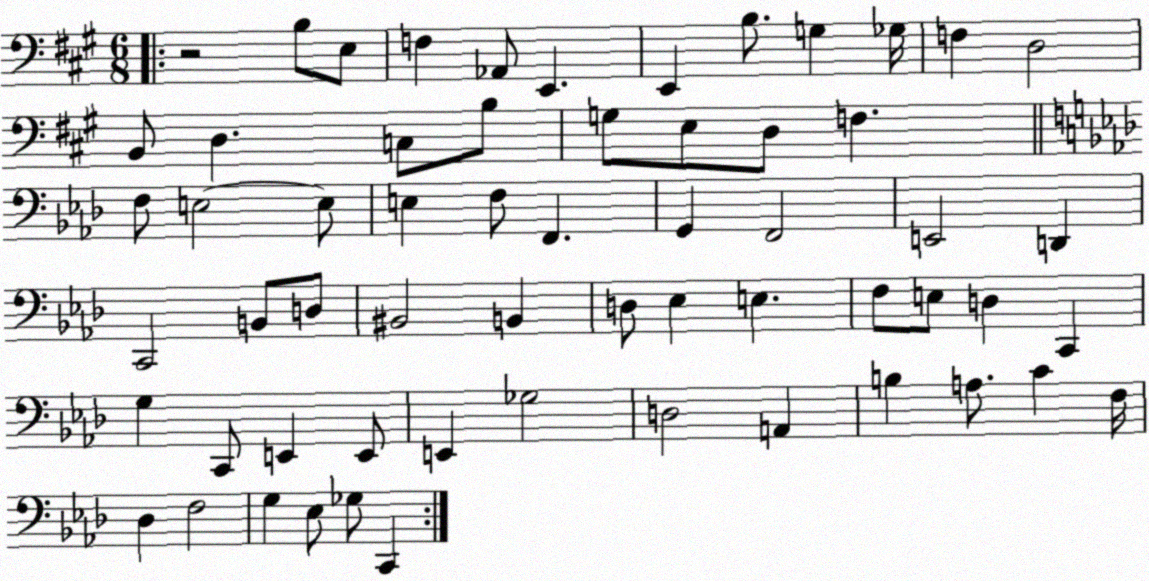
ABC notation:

X:1
T:
M:6/8
L:1/8
K:A clef=bass
|: z4 B, E, | =F,2 _A,, E,,3 | E,,2 B,3/2 =G,2 _G,/2 | =F,2 D,4 |
B,, D,3 =C, B, | =G, E, D, =F,3 ||
K:Fm clef=bass
F, =E,4- =E, | =E,2 F, F,,3 | G,,2 F,,4 | =E,,4 =D,,2 |
C,,4 =B,, =D, | ^B,,4 =B,,2 | =D, E,2 =E,3 | F, =E, =D,2 C,,2 |
G,2 C,, =E,,2 =E,, | =E,,2 _G,4 | =D,4 =A,,2 | =B,2 =A,3/2 C2 F,/2 |
D,2 F,4 | G,2 E, _G, C,,2 :|